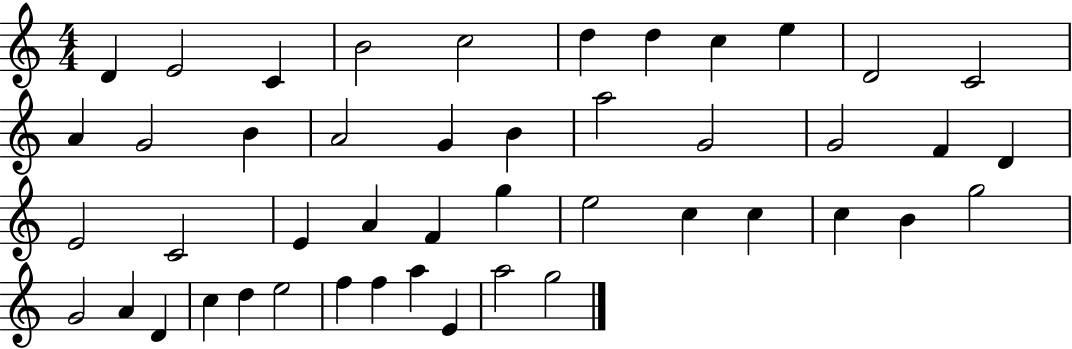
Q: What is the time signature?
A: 4/4